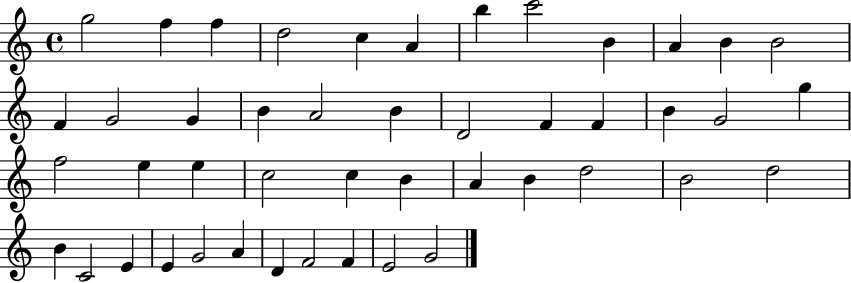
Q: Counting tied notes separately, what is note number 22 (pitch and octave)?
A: B4